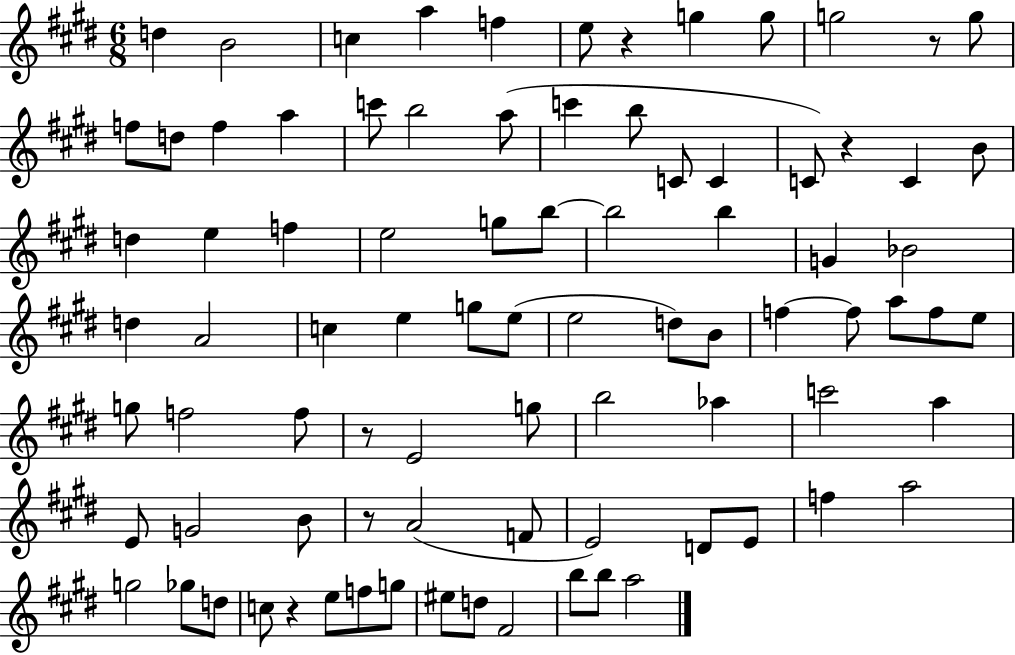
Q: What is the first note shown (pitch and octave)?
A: D5